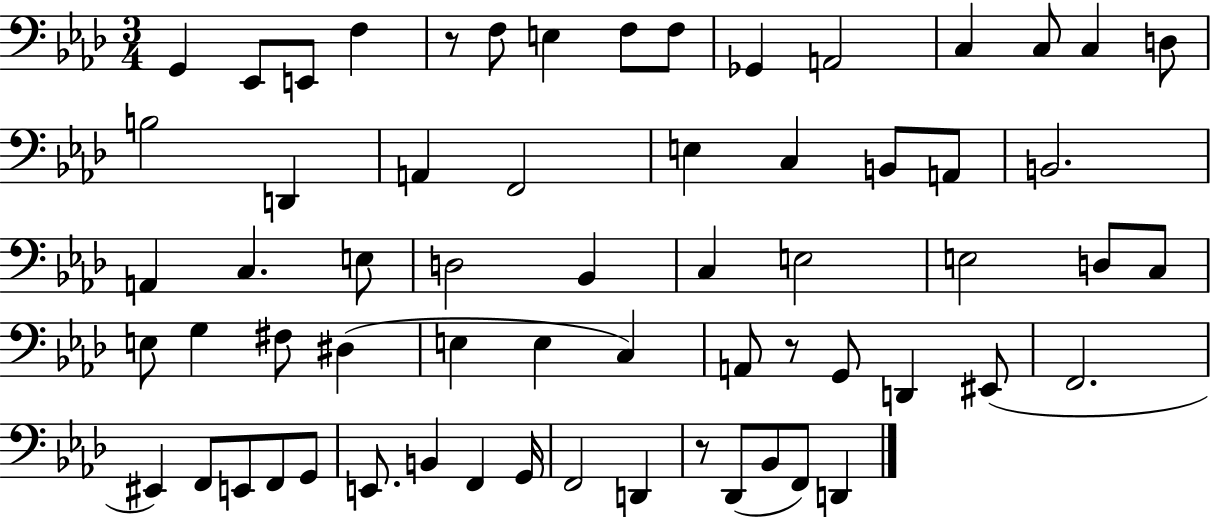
X:1
T:
M:3/4
L:1/8
K:Ab clef=bass
G,,2 E,, =E,, F,2 | z F, =E,2 F, F, | _G,,2 =A,,4 | C,2 C, C,2 =D, |
=B,4 =D,,2 | =A,,2 F,,4 | =E,2 C,2 =B,, =A,, | =B,,6 |
=A,,2 C,3 =E, | =D,4 B,,2 | C,2 =E,4 | =E,4 =D, C, |
=E, G,2 ^F, (^D,2 | =E,2 =E,2 C,2) | =A,, z G,, =D,,2 (^E,, | F,,6 |
^E,,2) F,, =E,, F,, G,, | =E,,3/2 =B,,2 F,,2 G,,/2 | F,,4 =D,,2 | z (D,, B,, F,,) =D,,2 |]